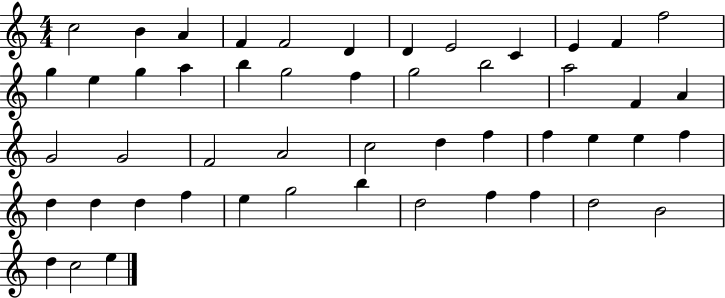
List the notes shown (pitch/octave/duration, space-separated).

C5/h B4/q A4/q F4/q F4/h D4/q D4/q E4/h C4/q E4/q F4/q F5/h G5/q E5/q G5/q A5/q B5/q G5/h F5/q G5/h B5/h A5/h F4/q A4/q G4/h G4/h F4/h A4/h C5/h D5/q F5/q F5/q E5/q E5/q F5/q D5/q D5/q D5/q F5/q E5/q G5/h B5/q D5/h F5/q F5/q D5/h B4/h D5/q C5/h E5/q